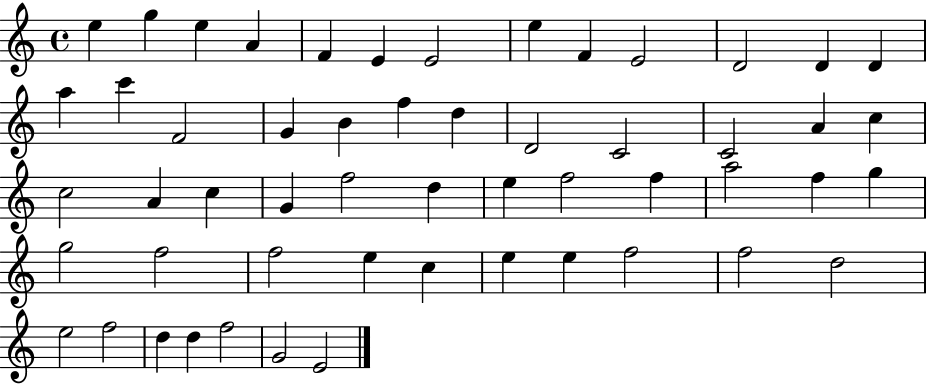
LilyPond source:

{
  \clef treble
  \time 4/4
  \defaultTimeSignature
  \key c \major
  e''4 g''4 e''4 a'4 | f'4 e'4 e'2 | e''4 f'4 e'2 | d'2 d'4 d'4 | \break a''4 c'''4 f'2 | g'4 b'4 f''4 d''4 | d'2 c'2 | c'2 a'4 c''4 | \break c''2 a'4 c''4 | g'4 f''2 d''4 | e''4 f''2 f''4 | a''2 f''4 g''4 | \break g''2 f''2 | f''2 e''4 c''4 | e''4 e''4 f''2 | f''2 d''2 | \break e''2 f''2 | d''4 d''4 f''2 | g'2 e'2 | \bar "|."
}